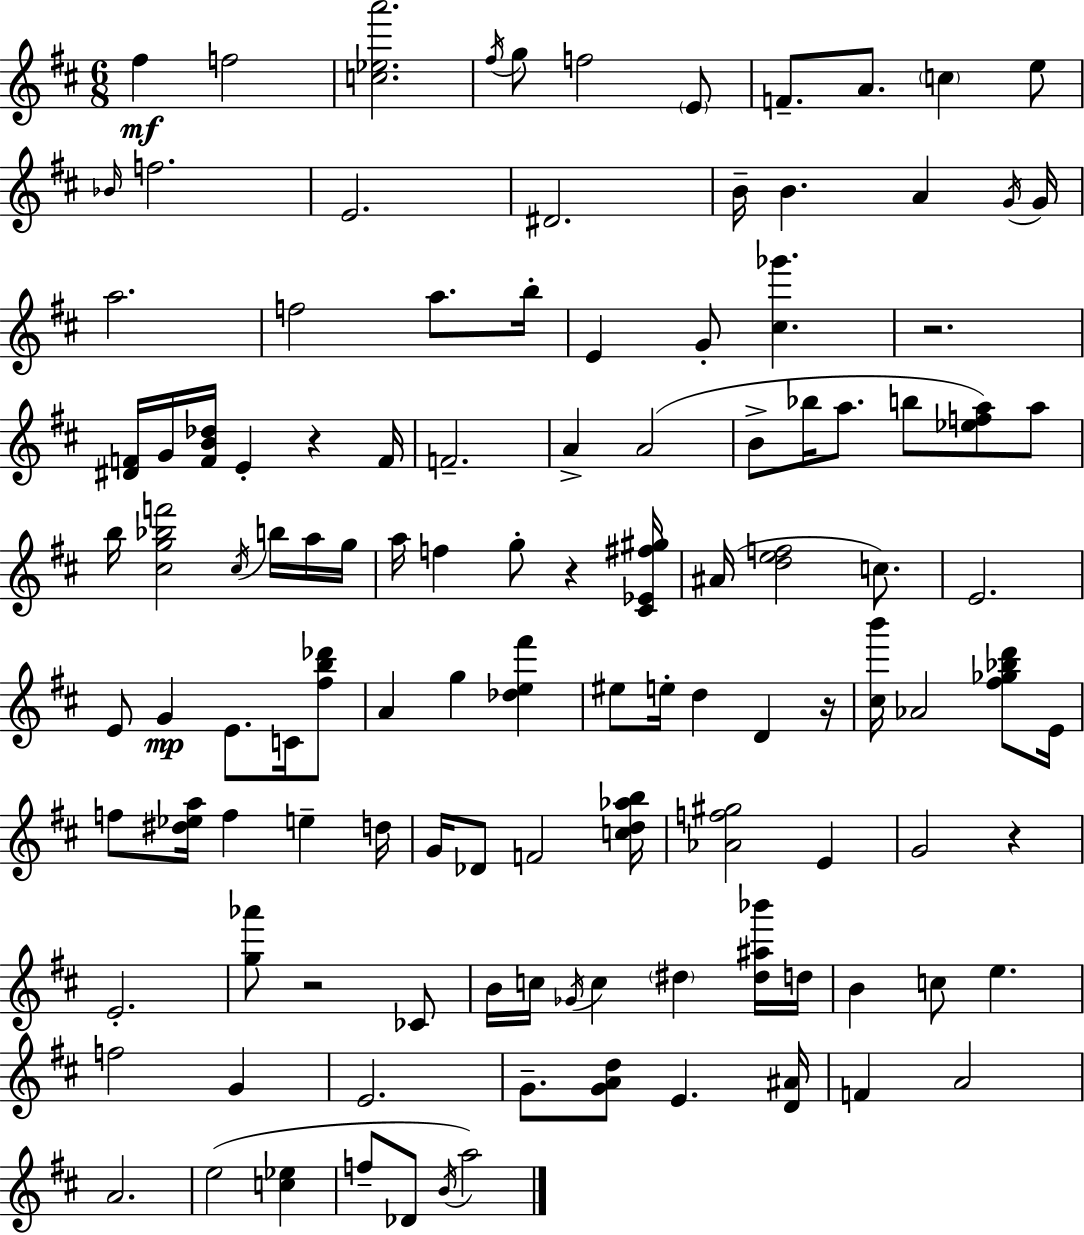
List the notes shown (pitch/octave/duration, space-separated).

F#5/q F5/h [C5,Eb5,A6]/h. {F#5/s} G5/e F5/h E4/e F4/e. A4/e. C5/q E5/e {Bb4/s} F5/h. E4/h. D#4/h. B4/s B4/q. A4/q {G4/s} G4/s A5/h. F5/h A5/e. B5/s E4/q G4/e [C#5,Gb6]/q. R/h. [D#4,F4]/s G4/s [F4,B4,Db5]/s E4/q R/q F4/s F4/h. A4/q A4/h B4/e Bb5/s A5/e. B5/e [Eb5,F5,A5]/e A5/e B5/s [C#5,G5,Bb5,F6]/h {C#5/s} B5/s A5/s G5/s A5/s F5/q G5/e R/q [C#4,Eb4,F#5,G#5]/s A#4/s [D5,E5,F5]/h C5/e. E4/h. E4/e G4/q E4/e. C4/s [F#5,B5,Db6]/e A4/q G5/q [Db5,E5,F#6]/q E#5/e E5/s D5/q D4/q R/s [C#5,B6]/s Ab4/h [F#5,Gb5,Bb5,D6]/e E4/s F5/e [D#5,Eb5,A5]/s F5/q E5/q D5/s G4/s Db4/e F4/h [C5,D5,Ab5,B5]/s [Ab4,F5,G#5]/h E4/q G4/h R/q E4/h. [G5,Ab6]/e R/h Cb4/e B4/s C5/s {Gb4/s} C5/q D#5/q [D#5,A#5,Bb6]/s D5/s B4/q C5/e E5/q. F5/h G4/q E4/h. G4/e. [G4,A4,D5]/e E4/q. [D4,A#4]/s F4/q A4/h A4/h. E5/h [C5,Eb5]/q F5/e Db4/e {B4/s} A5/h